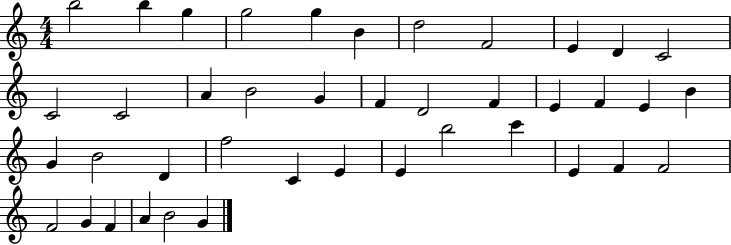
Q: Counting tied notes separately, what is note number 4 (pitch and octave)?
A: G5